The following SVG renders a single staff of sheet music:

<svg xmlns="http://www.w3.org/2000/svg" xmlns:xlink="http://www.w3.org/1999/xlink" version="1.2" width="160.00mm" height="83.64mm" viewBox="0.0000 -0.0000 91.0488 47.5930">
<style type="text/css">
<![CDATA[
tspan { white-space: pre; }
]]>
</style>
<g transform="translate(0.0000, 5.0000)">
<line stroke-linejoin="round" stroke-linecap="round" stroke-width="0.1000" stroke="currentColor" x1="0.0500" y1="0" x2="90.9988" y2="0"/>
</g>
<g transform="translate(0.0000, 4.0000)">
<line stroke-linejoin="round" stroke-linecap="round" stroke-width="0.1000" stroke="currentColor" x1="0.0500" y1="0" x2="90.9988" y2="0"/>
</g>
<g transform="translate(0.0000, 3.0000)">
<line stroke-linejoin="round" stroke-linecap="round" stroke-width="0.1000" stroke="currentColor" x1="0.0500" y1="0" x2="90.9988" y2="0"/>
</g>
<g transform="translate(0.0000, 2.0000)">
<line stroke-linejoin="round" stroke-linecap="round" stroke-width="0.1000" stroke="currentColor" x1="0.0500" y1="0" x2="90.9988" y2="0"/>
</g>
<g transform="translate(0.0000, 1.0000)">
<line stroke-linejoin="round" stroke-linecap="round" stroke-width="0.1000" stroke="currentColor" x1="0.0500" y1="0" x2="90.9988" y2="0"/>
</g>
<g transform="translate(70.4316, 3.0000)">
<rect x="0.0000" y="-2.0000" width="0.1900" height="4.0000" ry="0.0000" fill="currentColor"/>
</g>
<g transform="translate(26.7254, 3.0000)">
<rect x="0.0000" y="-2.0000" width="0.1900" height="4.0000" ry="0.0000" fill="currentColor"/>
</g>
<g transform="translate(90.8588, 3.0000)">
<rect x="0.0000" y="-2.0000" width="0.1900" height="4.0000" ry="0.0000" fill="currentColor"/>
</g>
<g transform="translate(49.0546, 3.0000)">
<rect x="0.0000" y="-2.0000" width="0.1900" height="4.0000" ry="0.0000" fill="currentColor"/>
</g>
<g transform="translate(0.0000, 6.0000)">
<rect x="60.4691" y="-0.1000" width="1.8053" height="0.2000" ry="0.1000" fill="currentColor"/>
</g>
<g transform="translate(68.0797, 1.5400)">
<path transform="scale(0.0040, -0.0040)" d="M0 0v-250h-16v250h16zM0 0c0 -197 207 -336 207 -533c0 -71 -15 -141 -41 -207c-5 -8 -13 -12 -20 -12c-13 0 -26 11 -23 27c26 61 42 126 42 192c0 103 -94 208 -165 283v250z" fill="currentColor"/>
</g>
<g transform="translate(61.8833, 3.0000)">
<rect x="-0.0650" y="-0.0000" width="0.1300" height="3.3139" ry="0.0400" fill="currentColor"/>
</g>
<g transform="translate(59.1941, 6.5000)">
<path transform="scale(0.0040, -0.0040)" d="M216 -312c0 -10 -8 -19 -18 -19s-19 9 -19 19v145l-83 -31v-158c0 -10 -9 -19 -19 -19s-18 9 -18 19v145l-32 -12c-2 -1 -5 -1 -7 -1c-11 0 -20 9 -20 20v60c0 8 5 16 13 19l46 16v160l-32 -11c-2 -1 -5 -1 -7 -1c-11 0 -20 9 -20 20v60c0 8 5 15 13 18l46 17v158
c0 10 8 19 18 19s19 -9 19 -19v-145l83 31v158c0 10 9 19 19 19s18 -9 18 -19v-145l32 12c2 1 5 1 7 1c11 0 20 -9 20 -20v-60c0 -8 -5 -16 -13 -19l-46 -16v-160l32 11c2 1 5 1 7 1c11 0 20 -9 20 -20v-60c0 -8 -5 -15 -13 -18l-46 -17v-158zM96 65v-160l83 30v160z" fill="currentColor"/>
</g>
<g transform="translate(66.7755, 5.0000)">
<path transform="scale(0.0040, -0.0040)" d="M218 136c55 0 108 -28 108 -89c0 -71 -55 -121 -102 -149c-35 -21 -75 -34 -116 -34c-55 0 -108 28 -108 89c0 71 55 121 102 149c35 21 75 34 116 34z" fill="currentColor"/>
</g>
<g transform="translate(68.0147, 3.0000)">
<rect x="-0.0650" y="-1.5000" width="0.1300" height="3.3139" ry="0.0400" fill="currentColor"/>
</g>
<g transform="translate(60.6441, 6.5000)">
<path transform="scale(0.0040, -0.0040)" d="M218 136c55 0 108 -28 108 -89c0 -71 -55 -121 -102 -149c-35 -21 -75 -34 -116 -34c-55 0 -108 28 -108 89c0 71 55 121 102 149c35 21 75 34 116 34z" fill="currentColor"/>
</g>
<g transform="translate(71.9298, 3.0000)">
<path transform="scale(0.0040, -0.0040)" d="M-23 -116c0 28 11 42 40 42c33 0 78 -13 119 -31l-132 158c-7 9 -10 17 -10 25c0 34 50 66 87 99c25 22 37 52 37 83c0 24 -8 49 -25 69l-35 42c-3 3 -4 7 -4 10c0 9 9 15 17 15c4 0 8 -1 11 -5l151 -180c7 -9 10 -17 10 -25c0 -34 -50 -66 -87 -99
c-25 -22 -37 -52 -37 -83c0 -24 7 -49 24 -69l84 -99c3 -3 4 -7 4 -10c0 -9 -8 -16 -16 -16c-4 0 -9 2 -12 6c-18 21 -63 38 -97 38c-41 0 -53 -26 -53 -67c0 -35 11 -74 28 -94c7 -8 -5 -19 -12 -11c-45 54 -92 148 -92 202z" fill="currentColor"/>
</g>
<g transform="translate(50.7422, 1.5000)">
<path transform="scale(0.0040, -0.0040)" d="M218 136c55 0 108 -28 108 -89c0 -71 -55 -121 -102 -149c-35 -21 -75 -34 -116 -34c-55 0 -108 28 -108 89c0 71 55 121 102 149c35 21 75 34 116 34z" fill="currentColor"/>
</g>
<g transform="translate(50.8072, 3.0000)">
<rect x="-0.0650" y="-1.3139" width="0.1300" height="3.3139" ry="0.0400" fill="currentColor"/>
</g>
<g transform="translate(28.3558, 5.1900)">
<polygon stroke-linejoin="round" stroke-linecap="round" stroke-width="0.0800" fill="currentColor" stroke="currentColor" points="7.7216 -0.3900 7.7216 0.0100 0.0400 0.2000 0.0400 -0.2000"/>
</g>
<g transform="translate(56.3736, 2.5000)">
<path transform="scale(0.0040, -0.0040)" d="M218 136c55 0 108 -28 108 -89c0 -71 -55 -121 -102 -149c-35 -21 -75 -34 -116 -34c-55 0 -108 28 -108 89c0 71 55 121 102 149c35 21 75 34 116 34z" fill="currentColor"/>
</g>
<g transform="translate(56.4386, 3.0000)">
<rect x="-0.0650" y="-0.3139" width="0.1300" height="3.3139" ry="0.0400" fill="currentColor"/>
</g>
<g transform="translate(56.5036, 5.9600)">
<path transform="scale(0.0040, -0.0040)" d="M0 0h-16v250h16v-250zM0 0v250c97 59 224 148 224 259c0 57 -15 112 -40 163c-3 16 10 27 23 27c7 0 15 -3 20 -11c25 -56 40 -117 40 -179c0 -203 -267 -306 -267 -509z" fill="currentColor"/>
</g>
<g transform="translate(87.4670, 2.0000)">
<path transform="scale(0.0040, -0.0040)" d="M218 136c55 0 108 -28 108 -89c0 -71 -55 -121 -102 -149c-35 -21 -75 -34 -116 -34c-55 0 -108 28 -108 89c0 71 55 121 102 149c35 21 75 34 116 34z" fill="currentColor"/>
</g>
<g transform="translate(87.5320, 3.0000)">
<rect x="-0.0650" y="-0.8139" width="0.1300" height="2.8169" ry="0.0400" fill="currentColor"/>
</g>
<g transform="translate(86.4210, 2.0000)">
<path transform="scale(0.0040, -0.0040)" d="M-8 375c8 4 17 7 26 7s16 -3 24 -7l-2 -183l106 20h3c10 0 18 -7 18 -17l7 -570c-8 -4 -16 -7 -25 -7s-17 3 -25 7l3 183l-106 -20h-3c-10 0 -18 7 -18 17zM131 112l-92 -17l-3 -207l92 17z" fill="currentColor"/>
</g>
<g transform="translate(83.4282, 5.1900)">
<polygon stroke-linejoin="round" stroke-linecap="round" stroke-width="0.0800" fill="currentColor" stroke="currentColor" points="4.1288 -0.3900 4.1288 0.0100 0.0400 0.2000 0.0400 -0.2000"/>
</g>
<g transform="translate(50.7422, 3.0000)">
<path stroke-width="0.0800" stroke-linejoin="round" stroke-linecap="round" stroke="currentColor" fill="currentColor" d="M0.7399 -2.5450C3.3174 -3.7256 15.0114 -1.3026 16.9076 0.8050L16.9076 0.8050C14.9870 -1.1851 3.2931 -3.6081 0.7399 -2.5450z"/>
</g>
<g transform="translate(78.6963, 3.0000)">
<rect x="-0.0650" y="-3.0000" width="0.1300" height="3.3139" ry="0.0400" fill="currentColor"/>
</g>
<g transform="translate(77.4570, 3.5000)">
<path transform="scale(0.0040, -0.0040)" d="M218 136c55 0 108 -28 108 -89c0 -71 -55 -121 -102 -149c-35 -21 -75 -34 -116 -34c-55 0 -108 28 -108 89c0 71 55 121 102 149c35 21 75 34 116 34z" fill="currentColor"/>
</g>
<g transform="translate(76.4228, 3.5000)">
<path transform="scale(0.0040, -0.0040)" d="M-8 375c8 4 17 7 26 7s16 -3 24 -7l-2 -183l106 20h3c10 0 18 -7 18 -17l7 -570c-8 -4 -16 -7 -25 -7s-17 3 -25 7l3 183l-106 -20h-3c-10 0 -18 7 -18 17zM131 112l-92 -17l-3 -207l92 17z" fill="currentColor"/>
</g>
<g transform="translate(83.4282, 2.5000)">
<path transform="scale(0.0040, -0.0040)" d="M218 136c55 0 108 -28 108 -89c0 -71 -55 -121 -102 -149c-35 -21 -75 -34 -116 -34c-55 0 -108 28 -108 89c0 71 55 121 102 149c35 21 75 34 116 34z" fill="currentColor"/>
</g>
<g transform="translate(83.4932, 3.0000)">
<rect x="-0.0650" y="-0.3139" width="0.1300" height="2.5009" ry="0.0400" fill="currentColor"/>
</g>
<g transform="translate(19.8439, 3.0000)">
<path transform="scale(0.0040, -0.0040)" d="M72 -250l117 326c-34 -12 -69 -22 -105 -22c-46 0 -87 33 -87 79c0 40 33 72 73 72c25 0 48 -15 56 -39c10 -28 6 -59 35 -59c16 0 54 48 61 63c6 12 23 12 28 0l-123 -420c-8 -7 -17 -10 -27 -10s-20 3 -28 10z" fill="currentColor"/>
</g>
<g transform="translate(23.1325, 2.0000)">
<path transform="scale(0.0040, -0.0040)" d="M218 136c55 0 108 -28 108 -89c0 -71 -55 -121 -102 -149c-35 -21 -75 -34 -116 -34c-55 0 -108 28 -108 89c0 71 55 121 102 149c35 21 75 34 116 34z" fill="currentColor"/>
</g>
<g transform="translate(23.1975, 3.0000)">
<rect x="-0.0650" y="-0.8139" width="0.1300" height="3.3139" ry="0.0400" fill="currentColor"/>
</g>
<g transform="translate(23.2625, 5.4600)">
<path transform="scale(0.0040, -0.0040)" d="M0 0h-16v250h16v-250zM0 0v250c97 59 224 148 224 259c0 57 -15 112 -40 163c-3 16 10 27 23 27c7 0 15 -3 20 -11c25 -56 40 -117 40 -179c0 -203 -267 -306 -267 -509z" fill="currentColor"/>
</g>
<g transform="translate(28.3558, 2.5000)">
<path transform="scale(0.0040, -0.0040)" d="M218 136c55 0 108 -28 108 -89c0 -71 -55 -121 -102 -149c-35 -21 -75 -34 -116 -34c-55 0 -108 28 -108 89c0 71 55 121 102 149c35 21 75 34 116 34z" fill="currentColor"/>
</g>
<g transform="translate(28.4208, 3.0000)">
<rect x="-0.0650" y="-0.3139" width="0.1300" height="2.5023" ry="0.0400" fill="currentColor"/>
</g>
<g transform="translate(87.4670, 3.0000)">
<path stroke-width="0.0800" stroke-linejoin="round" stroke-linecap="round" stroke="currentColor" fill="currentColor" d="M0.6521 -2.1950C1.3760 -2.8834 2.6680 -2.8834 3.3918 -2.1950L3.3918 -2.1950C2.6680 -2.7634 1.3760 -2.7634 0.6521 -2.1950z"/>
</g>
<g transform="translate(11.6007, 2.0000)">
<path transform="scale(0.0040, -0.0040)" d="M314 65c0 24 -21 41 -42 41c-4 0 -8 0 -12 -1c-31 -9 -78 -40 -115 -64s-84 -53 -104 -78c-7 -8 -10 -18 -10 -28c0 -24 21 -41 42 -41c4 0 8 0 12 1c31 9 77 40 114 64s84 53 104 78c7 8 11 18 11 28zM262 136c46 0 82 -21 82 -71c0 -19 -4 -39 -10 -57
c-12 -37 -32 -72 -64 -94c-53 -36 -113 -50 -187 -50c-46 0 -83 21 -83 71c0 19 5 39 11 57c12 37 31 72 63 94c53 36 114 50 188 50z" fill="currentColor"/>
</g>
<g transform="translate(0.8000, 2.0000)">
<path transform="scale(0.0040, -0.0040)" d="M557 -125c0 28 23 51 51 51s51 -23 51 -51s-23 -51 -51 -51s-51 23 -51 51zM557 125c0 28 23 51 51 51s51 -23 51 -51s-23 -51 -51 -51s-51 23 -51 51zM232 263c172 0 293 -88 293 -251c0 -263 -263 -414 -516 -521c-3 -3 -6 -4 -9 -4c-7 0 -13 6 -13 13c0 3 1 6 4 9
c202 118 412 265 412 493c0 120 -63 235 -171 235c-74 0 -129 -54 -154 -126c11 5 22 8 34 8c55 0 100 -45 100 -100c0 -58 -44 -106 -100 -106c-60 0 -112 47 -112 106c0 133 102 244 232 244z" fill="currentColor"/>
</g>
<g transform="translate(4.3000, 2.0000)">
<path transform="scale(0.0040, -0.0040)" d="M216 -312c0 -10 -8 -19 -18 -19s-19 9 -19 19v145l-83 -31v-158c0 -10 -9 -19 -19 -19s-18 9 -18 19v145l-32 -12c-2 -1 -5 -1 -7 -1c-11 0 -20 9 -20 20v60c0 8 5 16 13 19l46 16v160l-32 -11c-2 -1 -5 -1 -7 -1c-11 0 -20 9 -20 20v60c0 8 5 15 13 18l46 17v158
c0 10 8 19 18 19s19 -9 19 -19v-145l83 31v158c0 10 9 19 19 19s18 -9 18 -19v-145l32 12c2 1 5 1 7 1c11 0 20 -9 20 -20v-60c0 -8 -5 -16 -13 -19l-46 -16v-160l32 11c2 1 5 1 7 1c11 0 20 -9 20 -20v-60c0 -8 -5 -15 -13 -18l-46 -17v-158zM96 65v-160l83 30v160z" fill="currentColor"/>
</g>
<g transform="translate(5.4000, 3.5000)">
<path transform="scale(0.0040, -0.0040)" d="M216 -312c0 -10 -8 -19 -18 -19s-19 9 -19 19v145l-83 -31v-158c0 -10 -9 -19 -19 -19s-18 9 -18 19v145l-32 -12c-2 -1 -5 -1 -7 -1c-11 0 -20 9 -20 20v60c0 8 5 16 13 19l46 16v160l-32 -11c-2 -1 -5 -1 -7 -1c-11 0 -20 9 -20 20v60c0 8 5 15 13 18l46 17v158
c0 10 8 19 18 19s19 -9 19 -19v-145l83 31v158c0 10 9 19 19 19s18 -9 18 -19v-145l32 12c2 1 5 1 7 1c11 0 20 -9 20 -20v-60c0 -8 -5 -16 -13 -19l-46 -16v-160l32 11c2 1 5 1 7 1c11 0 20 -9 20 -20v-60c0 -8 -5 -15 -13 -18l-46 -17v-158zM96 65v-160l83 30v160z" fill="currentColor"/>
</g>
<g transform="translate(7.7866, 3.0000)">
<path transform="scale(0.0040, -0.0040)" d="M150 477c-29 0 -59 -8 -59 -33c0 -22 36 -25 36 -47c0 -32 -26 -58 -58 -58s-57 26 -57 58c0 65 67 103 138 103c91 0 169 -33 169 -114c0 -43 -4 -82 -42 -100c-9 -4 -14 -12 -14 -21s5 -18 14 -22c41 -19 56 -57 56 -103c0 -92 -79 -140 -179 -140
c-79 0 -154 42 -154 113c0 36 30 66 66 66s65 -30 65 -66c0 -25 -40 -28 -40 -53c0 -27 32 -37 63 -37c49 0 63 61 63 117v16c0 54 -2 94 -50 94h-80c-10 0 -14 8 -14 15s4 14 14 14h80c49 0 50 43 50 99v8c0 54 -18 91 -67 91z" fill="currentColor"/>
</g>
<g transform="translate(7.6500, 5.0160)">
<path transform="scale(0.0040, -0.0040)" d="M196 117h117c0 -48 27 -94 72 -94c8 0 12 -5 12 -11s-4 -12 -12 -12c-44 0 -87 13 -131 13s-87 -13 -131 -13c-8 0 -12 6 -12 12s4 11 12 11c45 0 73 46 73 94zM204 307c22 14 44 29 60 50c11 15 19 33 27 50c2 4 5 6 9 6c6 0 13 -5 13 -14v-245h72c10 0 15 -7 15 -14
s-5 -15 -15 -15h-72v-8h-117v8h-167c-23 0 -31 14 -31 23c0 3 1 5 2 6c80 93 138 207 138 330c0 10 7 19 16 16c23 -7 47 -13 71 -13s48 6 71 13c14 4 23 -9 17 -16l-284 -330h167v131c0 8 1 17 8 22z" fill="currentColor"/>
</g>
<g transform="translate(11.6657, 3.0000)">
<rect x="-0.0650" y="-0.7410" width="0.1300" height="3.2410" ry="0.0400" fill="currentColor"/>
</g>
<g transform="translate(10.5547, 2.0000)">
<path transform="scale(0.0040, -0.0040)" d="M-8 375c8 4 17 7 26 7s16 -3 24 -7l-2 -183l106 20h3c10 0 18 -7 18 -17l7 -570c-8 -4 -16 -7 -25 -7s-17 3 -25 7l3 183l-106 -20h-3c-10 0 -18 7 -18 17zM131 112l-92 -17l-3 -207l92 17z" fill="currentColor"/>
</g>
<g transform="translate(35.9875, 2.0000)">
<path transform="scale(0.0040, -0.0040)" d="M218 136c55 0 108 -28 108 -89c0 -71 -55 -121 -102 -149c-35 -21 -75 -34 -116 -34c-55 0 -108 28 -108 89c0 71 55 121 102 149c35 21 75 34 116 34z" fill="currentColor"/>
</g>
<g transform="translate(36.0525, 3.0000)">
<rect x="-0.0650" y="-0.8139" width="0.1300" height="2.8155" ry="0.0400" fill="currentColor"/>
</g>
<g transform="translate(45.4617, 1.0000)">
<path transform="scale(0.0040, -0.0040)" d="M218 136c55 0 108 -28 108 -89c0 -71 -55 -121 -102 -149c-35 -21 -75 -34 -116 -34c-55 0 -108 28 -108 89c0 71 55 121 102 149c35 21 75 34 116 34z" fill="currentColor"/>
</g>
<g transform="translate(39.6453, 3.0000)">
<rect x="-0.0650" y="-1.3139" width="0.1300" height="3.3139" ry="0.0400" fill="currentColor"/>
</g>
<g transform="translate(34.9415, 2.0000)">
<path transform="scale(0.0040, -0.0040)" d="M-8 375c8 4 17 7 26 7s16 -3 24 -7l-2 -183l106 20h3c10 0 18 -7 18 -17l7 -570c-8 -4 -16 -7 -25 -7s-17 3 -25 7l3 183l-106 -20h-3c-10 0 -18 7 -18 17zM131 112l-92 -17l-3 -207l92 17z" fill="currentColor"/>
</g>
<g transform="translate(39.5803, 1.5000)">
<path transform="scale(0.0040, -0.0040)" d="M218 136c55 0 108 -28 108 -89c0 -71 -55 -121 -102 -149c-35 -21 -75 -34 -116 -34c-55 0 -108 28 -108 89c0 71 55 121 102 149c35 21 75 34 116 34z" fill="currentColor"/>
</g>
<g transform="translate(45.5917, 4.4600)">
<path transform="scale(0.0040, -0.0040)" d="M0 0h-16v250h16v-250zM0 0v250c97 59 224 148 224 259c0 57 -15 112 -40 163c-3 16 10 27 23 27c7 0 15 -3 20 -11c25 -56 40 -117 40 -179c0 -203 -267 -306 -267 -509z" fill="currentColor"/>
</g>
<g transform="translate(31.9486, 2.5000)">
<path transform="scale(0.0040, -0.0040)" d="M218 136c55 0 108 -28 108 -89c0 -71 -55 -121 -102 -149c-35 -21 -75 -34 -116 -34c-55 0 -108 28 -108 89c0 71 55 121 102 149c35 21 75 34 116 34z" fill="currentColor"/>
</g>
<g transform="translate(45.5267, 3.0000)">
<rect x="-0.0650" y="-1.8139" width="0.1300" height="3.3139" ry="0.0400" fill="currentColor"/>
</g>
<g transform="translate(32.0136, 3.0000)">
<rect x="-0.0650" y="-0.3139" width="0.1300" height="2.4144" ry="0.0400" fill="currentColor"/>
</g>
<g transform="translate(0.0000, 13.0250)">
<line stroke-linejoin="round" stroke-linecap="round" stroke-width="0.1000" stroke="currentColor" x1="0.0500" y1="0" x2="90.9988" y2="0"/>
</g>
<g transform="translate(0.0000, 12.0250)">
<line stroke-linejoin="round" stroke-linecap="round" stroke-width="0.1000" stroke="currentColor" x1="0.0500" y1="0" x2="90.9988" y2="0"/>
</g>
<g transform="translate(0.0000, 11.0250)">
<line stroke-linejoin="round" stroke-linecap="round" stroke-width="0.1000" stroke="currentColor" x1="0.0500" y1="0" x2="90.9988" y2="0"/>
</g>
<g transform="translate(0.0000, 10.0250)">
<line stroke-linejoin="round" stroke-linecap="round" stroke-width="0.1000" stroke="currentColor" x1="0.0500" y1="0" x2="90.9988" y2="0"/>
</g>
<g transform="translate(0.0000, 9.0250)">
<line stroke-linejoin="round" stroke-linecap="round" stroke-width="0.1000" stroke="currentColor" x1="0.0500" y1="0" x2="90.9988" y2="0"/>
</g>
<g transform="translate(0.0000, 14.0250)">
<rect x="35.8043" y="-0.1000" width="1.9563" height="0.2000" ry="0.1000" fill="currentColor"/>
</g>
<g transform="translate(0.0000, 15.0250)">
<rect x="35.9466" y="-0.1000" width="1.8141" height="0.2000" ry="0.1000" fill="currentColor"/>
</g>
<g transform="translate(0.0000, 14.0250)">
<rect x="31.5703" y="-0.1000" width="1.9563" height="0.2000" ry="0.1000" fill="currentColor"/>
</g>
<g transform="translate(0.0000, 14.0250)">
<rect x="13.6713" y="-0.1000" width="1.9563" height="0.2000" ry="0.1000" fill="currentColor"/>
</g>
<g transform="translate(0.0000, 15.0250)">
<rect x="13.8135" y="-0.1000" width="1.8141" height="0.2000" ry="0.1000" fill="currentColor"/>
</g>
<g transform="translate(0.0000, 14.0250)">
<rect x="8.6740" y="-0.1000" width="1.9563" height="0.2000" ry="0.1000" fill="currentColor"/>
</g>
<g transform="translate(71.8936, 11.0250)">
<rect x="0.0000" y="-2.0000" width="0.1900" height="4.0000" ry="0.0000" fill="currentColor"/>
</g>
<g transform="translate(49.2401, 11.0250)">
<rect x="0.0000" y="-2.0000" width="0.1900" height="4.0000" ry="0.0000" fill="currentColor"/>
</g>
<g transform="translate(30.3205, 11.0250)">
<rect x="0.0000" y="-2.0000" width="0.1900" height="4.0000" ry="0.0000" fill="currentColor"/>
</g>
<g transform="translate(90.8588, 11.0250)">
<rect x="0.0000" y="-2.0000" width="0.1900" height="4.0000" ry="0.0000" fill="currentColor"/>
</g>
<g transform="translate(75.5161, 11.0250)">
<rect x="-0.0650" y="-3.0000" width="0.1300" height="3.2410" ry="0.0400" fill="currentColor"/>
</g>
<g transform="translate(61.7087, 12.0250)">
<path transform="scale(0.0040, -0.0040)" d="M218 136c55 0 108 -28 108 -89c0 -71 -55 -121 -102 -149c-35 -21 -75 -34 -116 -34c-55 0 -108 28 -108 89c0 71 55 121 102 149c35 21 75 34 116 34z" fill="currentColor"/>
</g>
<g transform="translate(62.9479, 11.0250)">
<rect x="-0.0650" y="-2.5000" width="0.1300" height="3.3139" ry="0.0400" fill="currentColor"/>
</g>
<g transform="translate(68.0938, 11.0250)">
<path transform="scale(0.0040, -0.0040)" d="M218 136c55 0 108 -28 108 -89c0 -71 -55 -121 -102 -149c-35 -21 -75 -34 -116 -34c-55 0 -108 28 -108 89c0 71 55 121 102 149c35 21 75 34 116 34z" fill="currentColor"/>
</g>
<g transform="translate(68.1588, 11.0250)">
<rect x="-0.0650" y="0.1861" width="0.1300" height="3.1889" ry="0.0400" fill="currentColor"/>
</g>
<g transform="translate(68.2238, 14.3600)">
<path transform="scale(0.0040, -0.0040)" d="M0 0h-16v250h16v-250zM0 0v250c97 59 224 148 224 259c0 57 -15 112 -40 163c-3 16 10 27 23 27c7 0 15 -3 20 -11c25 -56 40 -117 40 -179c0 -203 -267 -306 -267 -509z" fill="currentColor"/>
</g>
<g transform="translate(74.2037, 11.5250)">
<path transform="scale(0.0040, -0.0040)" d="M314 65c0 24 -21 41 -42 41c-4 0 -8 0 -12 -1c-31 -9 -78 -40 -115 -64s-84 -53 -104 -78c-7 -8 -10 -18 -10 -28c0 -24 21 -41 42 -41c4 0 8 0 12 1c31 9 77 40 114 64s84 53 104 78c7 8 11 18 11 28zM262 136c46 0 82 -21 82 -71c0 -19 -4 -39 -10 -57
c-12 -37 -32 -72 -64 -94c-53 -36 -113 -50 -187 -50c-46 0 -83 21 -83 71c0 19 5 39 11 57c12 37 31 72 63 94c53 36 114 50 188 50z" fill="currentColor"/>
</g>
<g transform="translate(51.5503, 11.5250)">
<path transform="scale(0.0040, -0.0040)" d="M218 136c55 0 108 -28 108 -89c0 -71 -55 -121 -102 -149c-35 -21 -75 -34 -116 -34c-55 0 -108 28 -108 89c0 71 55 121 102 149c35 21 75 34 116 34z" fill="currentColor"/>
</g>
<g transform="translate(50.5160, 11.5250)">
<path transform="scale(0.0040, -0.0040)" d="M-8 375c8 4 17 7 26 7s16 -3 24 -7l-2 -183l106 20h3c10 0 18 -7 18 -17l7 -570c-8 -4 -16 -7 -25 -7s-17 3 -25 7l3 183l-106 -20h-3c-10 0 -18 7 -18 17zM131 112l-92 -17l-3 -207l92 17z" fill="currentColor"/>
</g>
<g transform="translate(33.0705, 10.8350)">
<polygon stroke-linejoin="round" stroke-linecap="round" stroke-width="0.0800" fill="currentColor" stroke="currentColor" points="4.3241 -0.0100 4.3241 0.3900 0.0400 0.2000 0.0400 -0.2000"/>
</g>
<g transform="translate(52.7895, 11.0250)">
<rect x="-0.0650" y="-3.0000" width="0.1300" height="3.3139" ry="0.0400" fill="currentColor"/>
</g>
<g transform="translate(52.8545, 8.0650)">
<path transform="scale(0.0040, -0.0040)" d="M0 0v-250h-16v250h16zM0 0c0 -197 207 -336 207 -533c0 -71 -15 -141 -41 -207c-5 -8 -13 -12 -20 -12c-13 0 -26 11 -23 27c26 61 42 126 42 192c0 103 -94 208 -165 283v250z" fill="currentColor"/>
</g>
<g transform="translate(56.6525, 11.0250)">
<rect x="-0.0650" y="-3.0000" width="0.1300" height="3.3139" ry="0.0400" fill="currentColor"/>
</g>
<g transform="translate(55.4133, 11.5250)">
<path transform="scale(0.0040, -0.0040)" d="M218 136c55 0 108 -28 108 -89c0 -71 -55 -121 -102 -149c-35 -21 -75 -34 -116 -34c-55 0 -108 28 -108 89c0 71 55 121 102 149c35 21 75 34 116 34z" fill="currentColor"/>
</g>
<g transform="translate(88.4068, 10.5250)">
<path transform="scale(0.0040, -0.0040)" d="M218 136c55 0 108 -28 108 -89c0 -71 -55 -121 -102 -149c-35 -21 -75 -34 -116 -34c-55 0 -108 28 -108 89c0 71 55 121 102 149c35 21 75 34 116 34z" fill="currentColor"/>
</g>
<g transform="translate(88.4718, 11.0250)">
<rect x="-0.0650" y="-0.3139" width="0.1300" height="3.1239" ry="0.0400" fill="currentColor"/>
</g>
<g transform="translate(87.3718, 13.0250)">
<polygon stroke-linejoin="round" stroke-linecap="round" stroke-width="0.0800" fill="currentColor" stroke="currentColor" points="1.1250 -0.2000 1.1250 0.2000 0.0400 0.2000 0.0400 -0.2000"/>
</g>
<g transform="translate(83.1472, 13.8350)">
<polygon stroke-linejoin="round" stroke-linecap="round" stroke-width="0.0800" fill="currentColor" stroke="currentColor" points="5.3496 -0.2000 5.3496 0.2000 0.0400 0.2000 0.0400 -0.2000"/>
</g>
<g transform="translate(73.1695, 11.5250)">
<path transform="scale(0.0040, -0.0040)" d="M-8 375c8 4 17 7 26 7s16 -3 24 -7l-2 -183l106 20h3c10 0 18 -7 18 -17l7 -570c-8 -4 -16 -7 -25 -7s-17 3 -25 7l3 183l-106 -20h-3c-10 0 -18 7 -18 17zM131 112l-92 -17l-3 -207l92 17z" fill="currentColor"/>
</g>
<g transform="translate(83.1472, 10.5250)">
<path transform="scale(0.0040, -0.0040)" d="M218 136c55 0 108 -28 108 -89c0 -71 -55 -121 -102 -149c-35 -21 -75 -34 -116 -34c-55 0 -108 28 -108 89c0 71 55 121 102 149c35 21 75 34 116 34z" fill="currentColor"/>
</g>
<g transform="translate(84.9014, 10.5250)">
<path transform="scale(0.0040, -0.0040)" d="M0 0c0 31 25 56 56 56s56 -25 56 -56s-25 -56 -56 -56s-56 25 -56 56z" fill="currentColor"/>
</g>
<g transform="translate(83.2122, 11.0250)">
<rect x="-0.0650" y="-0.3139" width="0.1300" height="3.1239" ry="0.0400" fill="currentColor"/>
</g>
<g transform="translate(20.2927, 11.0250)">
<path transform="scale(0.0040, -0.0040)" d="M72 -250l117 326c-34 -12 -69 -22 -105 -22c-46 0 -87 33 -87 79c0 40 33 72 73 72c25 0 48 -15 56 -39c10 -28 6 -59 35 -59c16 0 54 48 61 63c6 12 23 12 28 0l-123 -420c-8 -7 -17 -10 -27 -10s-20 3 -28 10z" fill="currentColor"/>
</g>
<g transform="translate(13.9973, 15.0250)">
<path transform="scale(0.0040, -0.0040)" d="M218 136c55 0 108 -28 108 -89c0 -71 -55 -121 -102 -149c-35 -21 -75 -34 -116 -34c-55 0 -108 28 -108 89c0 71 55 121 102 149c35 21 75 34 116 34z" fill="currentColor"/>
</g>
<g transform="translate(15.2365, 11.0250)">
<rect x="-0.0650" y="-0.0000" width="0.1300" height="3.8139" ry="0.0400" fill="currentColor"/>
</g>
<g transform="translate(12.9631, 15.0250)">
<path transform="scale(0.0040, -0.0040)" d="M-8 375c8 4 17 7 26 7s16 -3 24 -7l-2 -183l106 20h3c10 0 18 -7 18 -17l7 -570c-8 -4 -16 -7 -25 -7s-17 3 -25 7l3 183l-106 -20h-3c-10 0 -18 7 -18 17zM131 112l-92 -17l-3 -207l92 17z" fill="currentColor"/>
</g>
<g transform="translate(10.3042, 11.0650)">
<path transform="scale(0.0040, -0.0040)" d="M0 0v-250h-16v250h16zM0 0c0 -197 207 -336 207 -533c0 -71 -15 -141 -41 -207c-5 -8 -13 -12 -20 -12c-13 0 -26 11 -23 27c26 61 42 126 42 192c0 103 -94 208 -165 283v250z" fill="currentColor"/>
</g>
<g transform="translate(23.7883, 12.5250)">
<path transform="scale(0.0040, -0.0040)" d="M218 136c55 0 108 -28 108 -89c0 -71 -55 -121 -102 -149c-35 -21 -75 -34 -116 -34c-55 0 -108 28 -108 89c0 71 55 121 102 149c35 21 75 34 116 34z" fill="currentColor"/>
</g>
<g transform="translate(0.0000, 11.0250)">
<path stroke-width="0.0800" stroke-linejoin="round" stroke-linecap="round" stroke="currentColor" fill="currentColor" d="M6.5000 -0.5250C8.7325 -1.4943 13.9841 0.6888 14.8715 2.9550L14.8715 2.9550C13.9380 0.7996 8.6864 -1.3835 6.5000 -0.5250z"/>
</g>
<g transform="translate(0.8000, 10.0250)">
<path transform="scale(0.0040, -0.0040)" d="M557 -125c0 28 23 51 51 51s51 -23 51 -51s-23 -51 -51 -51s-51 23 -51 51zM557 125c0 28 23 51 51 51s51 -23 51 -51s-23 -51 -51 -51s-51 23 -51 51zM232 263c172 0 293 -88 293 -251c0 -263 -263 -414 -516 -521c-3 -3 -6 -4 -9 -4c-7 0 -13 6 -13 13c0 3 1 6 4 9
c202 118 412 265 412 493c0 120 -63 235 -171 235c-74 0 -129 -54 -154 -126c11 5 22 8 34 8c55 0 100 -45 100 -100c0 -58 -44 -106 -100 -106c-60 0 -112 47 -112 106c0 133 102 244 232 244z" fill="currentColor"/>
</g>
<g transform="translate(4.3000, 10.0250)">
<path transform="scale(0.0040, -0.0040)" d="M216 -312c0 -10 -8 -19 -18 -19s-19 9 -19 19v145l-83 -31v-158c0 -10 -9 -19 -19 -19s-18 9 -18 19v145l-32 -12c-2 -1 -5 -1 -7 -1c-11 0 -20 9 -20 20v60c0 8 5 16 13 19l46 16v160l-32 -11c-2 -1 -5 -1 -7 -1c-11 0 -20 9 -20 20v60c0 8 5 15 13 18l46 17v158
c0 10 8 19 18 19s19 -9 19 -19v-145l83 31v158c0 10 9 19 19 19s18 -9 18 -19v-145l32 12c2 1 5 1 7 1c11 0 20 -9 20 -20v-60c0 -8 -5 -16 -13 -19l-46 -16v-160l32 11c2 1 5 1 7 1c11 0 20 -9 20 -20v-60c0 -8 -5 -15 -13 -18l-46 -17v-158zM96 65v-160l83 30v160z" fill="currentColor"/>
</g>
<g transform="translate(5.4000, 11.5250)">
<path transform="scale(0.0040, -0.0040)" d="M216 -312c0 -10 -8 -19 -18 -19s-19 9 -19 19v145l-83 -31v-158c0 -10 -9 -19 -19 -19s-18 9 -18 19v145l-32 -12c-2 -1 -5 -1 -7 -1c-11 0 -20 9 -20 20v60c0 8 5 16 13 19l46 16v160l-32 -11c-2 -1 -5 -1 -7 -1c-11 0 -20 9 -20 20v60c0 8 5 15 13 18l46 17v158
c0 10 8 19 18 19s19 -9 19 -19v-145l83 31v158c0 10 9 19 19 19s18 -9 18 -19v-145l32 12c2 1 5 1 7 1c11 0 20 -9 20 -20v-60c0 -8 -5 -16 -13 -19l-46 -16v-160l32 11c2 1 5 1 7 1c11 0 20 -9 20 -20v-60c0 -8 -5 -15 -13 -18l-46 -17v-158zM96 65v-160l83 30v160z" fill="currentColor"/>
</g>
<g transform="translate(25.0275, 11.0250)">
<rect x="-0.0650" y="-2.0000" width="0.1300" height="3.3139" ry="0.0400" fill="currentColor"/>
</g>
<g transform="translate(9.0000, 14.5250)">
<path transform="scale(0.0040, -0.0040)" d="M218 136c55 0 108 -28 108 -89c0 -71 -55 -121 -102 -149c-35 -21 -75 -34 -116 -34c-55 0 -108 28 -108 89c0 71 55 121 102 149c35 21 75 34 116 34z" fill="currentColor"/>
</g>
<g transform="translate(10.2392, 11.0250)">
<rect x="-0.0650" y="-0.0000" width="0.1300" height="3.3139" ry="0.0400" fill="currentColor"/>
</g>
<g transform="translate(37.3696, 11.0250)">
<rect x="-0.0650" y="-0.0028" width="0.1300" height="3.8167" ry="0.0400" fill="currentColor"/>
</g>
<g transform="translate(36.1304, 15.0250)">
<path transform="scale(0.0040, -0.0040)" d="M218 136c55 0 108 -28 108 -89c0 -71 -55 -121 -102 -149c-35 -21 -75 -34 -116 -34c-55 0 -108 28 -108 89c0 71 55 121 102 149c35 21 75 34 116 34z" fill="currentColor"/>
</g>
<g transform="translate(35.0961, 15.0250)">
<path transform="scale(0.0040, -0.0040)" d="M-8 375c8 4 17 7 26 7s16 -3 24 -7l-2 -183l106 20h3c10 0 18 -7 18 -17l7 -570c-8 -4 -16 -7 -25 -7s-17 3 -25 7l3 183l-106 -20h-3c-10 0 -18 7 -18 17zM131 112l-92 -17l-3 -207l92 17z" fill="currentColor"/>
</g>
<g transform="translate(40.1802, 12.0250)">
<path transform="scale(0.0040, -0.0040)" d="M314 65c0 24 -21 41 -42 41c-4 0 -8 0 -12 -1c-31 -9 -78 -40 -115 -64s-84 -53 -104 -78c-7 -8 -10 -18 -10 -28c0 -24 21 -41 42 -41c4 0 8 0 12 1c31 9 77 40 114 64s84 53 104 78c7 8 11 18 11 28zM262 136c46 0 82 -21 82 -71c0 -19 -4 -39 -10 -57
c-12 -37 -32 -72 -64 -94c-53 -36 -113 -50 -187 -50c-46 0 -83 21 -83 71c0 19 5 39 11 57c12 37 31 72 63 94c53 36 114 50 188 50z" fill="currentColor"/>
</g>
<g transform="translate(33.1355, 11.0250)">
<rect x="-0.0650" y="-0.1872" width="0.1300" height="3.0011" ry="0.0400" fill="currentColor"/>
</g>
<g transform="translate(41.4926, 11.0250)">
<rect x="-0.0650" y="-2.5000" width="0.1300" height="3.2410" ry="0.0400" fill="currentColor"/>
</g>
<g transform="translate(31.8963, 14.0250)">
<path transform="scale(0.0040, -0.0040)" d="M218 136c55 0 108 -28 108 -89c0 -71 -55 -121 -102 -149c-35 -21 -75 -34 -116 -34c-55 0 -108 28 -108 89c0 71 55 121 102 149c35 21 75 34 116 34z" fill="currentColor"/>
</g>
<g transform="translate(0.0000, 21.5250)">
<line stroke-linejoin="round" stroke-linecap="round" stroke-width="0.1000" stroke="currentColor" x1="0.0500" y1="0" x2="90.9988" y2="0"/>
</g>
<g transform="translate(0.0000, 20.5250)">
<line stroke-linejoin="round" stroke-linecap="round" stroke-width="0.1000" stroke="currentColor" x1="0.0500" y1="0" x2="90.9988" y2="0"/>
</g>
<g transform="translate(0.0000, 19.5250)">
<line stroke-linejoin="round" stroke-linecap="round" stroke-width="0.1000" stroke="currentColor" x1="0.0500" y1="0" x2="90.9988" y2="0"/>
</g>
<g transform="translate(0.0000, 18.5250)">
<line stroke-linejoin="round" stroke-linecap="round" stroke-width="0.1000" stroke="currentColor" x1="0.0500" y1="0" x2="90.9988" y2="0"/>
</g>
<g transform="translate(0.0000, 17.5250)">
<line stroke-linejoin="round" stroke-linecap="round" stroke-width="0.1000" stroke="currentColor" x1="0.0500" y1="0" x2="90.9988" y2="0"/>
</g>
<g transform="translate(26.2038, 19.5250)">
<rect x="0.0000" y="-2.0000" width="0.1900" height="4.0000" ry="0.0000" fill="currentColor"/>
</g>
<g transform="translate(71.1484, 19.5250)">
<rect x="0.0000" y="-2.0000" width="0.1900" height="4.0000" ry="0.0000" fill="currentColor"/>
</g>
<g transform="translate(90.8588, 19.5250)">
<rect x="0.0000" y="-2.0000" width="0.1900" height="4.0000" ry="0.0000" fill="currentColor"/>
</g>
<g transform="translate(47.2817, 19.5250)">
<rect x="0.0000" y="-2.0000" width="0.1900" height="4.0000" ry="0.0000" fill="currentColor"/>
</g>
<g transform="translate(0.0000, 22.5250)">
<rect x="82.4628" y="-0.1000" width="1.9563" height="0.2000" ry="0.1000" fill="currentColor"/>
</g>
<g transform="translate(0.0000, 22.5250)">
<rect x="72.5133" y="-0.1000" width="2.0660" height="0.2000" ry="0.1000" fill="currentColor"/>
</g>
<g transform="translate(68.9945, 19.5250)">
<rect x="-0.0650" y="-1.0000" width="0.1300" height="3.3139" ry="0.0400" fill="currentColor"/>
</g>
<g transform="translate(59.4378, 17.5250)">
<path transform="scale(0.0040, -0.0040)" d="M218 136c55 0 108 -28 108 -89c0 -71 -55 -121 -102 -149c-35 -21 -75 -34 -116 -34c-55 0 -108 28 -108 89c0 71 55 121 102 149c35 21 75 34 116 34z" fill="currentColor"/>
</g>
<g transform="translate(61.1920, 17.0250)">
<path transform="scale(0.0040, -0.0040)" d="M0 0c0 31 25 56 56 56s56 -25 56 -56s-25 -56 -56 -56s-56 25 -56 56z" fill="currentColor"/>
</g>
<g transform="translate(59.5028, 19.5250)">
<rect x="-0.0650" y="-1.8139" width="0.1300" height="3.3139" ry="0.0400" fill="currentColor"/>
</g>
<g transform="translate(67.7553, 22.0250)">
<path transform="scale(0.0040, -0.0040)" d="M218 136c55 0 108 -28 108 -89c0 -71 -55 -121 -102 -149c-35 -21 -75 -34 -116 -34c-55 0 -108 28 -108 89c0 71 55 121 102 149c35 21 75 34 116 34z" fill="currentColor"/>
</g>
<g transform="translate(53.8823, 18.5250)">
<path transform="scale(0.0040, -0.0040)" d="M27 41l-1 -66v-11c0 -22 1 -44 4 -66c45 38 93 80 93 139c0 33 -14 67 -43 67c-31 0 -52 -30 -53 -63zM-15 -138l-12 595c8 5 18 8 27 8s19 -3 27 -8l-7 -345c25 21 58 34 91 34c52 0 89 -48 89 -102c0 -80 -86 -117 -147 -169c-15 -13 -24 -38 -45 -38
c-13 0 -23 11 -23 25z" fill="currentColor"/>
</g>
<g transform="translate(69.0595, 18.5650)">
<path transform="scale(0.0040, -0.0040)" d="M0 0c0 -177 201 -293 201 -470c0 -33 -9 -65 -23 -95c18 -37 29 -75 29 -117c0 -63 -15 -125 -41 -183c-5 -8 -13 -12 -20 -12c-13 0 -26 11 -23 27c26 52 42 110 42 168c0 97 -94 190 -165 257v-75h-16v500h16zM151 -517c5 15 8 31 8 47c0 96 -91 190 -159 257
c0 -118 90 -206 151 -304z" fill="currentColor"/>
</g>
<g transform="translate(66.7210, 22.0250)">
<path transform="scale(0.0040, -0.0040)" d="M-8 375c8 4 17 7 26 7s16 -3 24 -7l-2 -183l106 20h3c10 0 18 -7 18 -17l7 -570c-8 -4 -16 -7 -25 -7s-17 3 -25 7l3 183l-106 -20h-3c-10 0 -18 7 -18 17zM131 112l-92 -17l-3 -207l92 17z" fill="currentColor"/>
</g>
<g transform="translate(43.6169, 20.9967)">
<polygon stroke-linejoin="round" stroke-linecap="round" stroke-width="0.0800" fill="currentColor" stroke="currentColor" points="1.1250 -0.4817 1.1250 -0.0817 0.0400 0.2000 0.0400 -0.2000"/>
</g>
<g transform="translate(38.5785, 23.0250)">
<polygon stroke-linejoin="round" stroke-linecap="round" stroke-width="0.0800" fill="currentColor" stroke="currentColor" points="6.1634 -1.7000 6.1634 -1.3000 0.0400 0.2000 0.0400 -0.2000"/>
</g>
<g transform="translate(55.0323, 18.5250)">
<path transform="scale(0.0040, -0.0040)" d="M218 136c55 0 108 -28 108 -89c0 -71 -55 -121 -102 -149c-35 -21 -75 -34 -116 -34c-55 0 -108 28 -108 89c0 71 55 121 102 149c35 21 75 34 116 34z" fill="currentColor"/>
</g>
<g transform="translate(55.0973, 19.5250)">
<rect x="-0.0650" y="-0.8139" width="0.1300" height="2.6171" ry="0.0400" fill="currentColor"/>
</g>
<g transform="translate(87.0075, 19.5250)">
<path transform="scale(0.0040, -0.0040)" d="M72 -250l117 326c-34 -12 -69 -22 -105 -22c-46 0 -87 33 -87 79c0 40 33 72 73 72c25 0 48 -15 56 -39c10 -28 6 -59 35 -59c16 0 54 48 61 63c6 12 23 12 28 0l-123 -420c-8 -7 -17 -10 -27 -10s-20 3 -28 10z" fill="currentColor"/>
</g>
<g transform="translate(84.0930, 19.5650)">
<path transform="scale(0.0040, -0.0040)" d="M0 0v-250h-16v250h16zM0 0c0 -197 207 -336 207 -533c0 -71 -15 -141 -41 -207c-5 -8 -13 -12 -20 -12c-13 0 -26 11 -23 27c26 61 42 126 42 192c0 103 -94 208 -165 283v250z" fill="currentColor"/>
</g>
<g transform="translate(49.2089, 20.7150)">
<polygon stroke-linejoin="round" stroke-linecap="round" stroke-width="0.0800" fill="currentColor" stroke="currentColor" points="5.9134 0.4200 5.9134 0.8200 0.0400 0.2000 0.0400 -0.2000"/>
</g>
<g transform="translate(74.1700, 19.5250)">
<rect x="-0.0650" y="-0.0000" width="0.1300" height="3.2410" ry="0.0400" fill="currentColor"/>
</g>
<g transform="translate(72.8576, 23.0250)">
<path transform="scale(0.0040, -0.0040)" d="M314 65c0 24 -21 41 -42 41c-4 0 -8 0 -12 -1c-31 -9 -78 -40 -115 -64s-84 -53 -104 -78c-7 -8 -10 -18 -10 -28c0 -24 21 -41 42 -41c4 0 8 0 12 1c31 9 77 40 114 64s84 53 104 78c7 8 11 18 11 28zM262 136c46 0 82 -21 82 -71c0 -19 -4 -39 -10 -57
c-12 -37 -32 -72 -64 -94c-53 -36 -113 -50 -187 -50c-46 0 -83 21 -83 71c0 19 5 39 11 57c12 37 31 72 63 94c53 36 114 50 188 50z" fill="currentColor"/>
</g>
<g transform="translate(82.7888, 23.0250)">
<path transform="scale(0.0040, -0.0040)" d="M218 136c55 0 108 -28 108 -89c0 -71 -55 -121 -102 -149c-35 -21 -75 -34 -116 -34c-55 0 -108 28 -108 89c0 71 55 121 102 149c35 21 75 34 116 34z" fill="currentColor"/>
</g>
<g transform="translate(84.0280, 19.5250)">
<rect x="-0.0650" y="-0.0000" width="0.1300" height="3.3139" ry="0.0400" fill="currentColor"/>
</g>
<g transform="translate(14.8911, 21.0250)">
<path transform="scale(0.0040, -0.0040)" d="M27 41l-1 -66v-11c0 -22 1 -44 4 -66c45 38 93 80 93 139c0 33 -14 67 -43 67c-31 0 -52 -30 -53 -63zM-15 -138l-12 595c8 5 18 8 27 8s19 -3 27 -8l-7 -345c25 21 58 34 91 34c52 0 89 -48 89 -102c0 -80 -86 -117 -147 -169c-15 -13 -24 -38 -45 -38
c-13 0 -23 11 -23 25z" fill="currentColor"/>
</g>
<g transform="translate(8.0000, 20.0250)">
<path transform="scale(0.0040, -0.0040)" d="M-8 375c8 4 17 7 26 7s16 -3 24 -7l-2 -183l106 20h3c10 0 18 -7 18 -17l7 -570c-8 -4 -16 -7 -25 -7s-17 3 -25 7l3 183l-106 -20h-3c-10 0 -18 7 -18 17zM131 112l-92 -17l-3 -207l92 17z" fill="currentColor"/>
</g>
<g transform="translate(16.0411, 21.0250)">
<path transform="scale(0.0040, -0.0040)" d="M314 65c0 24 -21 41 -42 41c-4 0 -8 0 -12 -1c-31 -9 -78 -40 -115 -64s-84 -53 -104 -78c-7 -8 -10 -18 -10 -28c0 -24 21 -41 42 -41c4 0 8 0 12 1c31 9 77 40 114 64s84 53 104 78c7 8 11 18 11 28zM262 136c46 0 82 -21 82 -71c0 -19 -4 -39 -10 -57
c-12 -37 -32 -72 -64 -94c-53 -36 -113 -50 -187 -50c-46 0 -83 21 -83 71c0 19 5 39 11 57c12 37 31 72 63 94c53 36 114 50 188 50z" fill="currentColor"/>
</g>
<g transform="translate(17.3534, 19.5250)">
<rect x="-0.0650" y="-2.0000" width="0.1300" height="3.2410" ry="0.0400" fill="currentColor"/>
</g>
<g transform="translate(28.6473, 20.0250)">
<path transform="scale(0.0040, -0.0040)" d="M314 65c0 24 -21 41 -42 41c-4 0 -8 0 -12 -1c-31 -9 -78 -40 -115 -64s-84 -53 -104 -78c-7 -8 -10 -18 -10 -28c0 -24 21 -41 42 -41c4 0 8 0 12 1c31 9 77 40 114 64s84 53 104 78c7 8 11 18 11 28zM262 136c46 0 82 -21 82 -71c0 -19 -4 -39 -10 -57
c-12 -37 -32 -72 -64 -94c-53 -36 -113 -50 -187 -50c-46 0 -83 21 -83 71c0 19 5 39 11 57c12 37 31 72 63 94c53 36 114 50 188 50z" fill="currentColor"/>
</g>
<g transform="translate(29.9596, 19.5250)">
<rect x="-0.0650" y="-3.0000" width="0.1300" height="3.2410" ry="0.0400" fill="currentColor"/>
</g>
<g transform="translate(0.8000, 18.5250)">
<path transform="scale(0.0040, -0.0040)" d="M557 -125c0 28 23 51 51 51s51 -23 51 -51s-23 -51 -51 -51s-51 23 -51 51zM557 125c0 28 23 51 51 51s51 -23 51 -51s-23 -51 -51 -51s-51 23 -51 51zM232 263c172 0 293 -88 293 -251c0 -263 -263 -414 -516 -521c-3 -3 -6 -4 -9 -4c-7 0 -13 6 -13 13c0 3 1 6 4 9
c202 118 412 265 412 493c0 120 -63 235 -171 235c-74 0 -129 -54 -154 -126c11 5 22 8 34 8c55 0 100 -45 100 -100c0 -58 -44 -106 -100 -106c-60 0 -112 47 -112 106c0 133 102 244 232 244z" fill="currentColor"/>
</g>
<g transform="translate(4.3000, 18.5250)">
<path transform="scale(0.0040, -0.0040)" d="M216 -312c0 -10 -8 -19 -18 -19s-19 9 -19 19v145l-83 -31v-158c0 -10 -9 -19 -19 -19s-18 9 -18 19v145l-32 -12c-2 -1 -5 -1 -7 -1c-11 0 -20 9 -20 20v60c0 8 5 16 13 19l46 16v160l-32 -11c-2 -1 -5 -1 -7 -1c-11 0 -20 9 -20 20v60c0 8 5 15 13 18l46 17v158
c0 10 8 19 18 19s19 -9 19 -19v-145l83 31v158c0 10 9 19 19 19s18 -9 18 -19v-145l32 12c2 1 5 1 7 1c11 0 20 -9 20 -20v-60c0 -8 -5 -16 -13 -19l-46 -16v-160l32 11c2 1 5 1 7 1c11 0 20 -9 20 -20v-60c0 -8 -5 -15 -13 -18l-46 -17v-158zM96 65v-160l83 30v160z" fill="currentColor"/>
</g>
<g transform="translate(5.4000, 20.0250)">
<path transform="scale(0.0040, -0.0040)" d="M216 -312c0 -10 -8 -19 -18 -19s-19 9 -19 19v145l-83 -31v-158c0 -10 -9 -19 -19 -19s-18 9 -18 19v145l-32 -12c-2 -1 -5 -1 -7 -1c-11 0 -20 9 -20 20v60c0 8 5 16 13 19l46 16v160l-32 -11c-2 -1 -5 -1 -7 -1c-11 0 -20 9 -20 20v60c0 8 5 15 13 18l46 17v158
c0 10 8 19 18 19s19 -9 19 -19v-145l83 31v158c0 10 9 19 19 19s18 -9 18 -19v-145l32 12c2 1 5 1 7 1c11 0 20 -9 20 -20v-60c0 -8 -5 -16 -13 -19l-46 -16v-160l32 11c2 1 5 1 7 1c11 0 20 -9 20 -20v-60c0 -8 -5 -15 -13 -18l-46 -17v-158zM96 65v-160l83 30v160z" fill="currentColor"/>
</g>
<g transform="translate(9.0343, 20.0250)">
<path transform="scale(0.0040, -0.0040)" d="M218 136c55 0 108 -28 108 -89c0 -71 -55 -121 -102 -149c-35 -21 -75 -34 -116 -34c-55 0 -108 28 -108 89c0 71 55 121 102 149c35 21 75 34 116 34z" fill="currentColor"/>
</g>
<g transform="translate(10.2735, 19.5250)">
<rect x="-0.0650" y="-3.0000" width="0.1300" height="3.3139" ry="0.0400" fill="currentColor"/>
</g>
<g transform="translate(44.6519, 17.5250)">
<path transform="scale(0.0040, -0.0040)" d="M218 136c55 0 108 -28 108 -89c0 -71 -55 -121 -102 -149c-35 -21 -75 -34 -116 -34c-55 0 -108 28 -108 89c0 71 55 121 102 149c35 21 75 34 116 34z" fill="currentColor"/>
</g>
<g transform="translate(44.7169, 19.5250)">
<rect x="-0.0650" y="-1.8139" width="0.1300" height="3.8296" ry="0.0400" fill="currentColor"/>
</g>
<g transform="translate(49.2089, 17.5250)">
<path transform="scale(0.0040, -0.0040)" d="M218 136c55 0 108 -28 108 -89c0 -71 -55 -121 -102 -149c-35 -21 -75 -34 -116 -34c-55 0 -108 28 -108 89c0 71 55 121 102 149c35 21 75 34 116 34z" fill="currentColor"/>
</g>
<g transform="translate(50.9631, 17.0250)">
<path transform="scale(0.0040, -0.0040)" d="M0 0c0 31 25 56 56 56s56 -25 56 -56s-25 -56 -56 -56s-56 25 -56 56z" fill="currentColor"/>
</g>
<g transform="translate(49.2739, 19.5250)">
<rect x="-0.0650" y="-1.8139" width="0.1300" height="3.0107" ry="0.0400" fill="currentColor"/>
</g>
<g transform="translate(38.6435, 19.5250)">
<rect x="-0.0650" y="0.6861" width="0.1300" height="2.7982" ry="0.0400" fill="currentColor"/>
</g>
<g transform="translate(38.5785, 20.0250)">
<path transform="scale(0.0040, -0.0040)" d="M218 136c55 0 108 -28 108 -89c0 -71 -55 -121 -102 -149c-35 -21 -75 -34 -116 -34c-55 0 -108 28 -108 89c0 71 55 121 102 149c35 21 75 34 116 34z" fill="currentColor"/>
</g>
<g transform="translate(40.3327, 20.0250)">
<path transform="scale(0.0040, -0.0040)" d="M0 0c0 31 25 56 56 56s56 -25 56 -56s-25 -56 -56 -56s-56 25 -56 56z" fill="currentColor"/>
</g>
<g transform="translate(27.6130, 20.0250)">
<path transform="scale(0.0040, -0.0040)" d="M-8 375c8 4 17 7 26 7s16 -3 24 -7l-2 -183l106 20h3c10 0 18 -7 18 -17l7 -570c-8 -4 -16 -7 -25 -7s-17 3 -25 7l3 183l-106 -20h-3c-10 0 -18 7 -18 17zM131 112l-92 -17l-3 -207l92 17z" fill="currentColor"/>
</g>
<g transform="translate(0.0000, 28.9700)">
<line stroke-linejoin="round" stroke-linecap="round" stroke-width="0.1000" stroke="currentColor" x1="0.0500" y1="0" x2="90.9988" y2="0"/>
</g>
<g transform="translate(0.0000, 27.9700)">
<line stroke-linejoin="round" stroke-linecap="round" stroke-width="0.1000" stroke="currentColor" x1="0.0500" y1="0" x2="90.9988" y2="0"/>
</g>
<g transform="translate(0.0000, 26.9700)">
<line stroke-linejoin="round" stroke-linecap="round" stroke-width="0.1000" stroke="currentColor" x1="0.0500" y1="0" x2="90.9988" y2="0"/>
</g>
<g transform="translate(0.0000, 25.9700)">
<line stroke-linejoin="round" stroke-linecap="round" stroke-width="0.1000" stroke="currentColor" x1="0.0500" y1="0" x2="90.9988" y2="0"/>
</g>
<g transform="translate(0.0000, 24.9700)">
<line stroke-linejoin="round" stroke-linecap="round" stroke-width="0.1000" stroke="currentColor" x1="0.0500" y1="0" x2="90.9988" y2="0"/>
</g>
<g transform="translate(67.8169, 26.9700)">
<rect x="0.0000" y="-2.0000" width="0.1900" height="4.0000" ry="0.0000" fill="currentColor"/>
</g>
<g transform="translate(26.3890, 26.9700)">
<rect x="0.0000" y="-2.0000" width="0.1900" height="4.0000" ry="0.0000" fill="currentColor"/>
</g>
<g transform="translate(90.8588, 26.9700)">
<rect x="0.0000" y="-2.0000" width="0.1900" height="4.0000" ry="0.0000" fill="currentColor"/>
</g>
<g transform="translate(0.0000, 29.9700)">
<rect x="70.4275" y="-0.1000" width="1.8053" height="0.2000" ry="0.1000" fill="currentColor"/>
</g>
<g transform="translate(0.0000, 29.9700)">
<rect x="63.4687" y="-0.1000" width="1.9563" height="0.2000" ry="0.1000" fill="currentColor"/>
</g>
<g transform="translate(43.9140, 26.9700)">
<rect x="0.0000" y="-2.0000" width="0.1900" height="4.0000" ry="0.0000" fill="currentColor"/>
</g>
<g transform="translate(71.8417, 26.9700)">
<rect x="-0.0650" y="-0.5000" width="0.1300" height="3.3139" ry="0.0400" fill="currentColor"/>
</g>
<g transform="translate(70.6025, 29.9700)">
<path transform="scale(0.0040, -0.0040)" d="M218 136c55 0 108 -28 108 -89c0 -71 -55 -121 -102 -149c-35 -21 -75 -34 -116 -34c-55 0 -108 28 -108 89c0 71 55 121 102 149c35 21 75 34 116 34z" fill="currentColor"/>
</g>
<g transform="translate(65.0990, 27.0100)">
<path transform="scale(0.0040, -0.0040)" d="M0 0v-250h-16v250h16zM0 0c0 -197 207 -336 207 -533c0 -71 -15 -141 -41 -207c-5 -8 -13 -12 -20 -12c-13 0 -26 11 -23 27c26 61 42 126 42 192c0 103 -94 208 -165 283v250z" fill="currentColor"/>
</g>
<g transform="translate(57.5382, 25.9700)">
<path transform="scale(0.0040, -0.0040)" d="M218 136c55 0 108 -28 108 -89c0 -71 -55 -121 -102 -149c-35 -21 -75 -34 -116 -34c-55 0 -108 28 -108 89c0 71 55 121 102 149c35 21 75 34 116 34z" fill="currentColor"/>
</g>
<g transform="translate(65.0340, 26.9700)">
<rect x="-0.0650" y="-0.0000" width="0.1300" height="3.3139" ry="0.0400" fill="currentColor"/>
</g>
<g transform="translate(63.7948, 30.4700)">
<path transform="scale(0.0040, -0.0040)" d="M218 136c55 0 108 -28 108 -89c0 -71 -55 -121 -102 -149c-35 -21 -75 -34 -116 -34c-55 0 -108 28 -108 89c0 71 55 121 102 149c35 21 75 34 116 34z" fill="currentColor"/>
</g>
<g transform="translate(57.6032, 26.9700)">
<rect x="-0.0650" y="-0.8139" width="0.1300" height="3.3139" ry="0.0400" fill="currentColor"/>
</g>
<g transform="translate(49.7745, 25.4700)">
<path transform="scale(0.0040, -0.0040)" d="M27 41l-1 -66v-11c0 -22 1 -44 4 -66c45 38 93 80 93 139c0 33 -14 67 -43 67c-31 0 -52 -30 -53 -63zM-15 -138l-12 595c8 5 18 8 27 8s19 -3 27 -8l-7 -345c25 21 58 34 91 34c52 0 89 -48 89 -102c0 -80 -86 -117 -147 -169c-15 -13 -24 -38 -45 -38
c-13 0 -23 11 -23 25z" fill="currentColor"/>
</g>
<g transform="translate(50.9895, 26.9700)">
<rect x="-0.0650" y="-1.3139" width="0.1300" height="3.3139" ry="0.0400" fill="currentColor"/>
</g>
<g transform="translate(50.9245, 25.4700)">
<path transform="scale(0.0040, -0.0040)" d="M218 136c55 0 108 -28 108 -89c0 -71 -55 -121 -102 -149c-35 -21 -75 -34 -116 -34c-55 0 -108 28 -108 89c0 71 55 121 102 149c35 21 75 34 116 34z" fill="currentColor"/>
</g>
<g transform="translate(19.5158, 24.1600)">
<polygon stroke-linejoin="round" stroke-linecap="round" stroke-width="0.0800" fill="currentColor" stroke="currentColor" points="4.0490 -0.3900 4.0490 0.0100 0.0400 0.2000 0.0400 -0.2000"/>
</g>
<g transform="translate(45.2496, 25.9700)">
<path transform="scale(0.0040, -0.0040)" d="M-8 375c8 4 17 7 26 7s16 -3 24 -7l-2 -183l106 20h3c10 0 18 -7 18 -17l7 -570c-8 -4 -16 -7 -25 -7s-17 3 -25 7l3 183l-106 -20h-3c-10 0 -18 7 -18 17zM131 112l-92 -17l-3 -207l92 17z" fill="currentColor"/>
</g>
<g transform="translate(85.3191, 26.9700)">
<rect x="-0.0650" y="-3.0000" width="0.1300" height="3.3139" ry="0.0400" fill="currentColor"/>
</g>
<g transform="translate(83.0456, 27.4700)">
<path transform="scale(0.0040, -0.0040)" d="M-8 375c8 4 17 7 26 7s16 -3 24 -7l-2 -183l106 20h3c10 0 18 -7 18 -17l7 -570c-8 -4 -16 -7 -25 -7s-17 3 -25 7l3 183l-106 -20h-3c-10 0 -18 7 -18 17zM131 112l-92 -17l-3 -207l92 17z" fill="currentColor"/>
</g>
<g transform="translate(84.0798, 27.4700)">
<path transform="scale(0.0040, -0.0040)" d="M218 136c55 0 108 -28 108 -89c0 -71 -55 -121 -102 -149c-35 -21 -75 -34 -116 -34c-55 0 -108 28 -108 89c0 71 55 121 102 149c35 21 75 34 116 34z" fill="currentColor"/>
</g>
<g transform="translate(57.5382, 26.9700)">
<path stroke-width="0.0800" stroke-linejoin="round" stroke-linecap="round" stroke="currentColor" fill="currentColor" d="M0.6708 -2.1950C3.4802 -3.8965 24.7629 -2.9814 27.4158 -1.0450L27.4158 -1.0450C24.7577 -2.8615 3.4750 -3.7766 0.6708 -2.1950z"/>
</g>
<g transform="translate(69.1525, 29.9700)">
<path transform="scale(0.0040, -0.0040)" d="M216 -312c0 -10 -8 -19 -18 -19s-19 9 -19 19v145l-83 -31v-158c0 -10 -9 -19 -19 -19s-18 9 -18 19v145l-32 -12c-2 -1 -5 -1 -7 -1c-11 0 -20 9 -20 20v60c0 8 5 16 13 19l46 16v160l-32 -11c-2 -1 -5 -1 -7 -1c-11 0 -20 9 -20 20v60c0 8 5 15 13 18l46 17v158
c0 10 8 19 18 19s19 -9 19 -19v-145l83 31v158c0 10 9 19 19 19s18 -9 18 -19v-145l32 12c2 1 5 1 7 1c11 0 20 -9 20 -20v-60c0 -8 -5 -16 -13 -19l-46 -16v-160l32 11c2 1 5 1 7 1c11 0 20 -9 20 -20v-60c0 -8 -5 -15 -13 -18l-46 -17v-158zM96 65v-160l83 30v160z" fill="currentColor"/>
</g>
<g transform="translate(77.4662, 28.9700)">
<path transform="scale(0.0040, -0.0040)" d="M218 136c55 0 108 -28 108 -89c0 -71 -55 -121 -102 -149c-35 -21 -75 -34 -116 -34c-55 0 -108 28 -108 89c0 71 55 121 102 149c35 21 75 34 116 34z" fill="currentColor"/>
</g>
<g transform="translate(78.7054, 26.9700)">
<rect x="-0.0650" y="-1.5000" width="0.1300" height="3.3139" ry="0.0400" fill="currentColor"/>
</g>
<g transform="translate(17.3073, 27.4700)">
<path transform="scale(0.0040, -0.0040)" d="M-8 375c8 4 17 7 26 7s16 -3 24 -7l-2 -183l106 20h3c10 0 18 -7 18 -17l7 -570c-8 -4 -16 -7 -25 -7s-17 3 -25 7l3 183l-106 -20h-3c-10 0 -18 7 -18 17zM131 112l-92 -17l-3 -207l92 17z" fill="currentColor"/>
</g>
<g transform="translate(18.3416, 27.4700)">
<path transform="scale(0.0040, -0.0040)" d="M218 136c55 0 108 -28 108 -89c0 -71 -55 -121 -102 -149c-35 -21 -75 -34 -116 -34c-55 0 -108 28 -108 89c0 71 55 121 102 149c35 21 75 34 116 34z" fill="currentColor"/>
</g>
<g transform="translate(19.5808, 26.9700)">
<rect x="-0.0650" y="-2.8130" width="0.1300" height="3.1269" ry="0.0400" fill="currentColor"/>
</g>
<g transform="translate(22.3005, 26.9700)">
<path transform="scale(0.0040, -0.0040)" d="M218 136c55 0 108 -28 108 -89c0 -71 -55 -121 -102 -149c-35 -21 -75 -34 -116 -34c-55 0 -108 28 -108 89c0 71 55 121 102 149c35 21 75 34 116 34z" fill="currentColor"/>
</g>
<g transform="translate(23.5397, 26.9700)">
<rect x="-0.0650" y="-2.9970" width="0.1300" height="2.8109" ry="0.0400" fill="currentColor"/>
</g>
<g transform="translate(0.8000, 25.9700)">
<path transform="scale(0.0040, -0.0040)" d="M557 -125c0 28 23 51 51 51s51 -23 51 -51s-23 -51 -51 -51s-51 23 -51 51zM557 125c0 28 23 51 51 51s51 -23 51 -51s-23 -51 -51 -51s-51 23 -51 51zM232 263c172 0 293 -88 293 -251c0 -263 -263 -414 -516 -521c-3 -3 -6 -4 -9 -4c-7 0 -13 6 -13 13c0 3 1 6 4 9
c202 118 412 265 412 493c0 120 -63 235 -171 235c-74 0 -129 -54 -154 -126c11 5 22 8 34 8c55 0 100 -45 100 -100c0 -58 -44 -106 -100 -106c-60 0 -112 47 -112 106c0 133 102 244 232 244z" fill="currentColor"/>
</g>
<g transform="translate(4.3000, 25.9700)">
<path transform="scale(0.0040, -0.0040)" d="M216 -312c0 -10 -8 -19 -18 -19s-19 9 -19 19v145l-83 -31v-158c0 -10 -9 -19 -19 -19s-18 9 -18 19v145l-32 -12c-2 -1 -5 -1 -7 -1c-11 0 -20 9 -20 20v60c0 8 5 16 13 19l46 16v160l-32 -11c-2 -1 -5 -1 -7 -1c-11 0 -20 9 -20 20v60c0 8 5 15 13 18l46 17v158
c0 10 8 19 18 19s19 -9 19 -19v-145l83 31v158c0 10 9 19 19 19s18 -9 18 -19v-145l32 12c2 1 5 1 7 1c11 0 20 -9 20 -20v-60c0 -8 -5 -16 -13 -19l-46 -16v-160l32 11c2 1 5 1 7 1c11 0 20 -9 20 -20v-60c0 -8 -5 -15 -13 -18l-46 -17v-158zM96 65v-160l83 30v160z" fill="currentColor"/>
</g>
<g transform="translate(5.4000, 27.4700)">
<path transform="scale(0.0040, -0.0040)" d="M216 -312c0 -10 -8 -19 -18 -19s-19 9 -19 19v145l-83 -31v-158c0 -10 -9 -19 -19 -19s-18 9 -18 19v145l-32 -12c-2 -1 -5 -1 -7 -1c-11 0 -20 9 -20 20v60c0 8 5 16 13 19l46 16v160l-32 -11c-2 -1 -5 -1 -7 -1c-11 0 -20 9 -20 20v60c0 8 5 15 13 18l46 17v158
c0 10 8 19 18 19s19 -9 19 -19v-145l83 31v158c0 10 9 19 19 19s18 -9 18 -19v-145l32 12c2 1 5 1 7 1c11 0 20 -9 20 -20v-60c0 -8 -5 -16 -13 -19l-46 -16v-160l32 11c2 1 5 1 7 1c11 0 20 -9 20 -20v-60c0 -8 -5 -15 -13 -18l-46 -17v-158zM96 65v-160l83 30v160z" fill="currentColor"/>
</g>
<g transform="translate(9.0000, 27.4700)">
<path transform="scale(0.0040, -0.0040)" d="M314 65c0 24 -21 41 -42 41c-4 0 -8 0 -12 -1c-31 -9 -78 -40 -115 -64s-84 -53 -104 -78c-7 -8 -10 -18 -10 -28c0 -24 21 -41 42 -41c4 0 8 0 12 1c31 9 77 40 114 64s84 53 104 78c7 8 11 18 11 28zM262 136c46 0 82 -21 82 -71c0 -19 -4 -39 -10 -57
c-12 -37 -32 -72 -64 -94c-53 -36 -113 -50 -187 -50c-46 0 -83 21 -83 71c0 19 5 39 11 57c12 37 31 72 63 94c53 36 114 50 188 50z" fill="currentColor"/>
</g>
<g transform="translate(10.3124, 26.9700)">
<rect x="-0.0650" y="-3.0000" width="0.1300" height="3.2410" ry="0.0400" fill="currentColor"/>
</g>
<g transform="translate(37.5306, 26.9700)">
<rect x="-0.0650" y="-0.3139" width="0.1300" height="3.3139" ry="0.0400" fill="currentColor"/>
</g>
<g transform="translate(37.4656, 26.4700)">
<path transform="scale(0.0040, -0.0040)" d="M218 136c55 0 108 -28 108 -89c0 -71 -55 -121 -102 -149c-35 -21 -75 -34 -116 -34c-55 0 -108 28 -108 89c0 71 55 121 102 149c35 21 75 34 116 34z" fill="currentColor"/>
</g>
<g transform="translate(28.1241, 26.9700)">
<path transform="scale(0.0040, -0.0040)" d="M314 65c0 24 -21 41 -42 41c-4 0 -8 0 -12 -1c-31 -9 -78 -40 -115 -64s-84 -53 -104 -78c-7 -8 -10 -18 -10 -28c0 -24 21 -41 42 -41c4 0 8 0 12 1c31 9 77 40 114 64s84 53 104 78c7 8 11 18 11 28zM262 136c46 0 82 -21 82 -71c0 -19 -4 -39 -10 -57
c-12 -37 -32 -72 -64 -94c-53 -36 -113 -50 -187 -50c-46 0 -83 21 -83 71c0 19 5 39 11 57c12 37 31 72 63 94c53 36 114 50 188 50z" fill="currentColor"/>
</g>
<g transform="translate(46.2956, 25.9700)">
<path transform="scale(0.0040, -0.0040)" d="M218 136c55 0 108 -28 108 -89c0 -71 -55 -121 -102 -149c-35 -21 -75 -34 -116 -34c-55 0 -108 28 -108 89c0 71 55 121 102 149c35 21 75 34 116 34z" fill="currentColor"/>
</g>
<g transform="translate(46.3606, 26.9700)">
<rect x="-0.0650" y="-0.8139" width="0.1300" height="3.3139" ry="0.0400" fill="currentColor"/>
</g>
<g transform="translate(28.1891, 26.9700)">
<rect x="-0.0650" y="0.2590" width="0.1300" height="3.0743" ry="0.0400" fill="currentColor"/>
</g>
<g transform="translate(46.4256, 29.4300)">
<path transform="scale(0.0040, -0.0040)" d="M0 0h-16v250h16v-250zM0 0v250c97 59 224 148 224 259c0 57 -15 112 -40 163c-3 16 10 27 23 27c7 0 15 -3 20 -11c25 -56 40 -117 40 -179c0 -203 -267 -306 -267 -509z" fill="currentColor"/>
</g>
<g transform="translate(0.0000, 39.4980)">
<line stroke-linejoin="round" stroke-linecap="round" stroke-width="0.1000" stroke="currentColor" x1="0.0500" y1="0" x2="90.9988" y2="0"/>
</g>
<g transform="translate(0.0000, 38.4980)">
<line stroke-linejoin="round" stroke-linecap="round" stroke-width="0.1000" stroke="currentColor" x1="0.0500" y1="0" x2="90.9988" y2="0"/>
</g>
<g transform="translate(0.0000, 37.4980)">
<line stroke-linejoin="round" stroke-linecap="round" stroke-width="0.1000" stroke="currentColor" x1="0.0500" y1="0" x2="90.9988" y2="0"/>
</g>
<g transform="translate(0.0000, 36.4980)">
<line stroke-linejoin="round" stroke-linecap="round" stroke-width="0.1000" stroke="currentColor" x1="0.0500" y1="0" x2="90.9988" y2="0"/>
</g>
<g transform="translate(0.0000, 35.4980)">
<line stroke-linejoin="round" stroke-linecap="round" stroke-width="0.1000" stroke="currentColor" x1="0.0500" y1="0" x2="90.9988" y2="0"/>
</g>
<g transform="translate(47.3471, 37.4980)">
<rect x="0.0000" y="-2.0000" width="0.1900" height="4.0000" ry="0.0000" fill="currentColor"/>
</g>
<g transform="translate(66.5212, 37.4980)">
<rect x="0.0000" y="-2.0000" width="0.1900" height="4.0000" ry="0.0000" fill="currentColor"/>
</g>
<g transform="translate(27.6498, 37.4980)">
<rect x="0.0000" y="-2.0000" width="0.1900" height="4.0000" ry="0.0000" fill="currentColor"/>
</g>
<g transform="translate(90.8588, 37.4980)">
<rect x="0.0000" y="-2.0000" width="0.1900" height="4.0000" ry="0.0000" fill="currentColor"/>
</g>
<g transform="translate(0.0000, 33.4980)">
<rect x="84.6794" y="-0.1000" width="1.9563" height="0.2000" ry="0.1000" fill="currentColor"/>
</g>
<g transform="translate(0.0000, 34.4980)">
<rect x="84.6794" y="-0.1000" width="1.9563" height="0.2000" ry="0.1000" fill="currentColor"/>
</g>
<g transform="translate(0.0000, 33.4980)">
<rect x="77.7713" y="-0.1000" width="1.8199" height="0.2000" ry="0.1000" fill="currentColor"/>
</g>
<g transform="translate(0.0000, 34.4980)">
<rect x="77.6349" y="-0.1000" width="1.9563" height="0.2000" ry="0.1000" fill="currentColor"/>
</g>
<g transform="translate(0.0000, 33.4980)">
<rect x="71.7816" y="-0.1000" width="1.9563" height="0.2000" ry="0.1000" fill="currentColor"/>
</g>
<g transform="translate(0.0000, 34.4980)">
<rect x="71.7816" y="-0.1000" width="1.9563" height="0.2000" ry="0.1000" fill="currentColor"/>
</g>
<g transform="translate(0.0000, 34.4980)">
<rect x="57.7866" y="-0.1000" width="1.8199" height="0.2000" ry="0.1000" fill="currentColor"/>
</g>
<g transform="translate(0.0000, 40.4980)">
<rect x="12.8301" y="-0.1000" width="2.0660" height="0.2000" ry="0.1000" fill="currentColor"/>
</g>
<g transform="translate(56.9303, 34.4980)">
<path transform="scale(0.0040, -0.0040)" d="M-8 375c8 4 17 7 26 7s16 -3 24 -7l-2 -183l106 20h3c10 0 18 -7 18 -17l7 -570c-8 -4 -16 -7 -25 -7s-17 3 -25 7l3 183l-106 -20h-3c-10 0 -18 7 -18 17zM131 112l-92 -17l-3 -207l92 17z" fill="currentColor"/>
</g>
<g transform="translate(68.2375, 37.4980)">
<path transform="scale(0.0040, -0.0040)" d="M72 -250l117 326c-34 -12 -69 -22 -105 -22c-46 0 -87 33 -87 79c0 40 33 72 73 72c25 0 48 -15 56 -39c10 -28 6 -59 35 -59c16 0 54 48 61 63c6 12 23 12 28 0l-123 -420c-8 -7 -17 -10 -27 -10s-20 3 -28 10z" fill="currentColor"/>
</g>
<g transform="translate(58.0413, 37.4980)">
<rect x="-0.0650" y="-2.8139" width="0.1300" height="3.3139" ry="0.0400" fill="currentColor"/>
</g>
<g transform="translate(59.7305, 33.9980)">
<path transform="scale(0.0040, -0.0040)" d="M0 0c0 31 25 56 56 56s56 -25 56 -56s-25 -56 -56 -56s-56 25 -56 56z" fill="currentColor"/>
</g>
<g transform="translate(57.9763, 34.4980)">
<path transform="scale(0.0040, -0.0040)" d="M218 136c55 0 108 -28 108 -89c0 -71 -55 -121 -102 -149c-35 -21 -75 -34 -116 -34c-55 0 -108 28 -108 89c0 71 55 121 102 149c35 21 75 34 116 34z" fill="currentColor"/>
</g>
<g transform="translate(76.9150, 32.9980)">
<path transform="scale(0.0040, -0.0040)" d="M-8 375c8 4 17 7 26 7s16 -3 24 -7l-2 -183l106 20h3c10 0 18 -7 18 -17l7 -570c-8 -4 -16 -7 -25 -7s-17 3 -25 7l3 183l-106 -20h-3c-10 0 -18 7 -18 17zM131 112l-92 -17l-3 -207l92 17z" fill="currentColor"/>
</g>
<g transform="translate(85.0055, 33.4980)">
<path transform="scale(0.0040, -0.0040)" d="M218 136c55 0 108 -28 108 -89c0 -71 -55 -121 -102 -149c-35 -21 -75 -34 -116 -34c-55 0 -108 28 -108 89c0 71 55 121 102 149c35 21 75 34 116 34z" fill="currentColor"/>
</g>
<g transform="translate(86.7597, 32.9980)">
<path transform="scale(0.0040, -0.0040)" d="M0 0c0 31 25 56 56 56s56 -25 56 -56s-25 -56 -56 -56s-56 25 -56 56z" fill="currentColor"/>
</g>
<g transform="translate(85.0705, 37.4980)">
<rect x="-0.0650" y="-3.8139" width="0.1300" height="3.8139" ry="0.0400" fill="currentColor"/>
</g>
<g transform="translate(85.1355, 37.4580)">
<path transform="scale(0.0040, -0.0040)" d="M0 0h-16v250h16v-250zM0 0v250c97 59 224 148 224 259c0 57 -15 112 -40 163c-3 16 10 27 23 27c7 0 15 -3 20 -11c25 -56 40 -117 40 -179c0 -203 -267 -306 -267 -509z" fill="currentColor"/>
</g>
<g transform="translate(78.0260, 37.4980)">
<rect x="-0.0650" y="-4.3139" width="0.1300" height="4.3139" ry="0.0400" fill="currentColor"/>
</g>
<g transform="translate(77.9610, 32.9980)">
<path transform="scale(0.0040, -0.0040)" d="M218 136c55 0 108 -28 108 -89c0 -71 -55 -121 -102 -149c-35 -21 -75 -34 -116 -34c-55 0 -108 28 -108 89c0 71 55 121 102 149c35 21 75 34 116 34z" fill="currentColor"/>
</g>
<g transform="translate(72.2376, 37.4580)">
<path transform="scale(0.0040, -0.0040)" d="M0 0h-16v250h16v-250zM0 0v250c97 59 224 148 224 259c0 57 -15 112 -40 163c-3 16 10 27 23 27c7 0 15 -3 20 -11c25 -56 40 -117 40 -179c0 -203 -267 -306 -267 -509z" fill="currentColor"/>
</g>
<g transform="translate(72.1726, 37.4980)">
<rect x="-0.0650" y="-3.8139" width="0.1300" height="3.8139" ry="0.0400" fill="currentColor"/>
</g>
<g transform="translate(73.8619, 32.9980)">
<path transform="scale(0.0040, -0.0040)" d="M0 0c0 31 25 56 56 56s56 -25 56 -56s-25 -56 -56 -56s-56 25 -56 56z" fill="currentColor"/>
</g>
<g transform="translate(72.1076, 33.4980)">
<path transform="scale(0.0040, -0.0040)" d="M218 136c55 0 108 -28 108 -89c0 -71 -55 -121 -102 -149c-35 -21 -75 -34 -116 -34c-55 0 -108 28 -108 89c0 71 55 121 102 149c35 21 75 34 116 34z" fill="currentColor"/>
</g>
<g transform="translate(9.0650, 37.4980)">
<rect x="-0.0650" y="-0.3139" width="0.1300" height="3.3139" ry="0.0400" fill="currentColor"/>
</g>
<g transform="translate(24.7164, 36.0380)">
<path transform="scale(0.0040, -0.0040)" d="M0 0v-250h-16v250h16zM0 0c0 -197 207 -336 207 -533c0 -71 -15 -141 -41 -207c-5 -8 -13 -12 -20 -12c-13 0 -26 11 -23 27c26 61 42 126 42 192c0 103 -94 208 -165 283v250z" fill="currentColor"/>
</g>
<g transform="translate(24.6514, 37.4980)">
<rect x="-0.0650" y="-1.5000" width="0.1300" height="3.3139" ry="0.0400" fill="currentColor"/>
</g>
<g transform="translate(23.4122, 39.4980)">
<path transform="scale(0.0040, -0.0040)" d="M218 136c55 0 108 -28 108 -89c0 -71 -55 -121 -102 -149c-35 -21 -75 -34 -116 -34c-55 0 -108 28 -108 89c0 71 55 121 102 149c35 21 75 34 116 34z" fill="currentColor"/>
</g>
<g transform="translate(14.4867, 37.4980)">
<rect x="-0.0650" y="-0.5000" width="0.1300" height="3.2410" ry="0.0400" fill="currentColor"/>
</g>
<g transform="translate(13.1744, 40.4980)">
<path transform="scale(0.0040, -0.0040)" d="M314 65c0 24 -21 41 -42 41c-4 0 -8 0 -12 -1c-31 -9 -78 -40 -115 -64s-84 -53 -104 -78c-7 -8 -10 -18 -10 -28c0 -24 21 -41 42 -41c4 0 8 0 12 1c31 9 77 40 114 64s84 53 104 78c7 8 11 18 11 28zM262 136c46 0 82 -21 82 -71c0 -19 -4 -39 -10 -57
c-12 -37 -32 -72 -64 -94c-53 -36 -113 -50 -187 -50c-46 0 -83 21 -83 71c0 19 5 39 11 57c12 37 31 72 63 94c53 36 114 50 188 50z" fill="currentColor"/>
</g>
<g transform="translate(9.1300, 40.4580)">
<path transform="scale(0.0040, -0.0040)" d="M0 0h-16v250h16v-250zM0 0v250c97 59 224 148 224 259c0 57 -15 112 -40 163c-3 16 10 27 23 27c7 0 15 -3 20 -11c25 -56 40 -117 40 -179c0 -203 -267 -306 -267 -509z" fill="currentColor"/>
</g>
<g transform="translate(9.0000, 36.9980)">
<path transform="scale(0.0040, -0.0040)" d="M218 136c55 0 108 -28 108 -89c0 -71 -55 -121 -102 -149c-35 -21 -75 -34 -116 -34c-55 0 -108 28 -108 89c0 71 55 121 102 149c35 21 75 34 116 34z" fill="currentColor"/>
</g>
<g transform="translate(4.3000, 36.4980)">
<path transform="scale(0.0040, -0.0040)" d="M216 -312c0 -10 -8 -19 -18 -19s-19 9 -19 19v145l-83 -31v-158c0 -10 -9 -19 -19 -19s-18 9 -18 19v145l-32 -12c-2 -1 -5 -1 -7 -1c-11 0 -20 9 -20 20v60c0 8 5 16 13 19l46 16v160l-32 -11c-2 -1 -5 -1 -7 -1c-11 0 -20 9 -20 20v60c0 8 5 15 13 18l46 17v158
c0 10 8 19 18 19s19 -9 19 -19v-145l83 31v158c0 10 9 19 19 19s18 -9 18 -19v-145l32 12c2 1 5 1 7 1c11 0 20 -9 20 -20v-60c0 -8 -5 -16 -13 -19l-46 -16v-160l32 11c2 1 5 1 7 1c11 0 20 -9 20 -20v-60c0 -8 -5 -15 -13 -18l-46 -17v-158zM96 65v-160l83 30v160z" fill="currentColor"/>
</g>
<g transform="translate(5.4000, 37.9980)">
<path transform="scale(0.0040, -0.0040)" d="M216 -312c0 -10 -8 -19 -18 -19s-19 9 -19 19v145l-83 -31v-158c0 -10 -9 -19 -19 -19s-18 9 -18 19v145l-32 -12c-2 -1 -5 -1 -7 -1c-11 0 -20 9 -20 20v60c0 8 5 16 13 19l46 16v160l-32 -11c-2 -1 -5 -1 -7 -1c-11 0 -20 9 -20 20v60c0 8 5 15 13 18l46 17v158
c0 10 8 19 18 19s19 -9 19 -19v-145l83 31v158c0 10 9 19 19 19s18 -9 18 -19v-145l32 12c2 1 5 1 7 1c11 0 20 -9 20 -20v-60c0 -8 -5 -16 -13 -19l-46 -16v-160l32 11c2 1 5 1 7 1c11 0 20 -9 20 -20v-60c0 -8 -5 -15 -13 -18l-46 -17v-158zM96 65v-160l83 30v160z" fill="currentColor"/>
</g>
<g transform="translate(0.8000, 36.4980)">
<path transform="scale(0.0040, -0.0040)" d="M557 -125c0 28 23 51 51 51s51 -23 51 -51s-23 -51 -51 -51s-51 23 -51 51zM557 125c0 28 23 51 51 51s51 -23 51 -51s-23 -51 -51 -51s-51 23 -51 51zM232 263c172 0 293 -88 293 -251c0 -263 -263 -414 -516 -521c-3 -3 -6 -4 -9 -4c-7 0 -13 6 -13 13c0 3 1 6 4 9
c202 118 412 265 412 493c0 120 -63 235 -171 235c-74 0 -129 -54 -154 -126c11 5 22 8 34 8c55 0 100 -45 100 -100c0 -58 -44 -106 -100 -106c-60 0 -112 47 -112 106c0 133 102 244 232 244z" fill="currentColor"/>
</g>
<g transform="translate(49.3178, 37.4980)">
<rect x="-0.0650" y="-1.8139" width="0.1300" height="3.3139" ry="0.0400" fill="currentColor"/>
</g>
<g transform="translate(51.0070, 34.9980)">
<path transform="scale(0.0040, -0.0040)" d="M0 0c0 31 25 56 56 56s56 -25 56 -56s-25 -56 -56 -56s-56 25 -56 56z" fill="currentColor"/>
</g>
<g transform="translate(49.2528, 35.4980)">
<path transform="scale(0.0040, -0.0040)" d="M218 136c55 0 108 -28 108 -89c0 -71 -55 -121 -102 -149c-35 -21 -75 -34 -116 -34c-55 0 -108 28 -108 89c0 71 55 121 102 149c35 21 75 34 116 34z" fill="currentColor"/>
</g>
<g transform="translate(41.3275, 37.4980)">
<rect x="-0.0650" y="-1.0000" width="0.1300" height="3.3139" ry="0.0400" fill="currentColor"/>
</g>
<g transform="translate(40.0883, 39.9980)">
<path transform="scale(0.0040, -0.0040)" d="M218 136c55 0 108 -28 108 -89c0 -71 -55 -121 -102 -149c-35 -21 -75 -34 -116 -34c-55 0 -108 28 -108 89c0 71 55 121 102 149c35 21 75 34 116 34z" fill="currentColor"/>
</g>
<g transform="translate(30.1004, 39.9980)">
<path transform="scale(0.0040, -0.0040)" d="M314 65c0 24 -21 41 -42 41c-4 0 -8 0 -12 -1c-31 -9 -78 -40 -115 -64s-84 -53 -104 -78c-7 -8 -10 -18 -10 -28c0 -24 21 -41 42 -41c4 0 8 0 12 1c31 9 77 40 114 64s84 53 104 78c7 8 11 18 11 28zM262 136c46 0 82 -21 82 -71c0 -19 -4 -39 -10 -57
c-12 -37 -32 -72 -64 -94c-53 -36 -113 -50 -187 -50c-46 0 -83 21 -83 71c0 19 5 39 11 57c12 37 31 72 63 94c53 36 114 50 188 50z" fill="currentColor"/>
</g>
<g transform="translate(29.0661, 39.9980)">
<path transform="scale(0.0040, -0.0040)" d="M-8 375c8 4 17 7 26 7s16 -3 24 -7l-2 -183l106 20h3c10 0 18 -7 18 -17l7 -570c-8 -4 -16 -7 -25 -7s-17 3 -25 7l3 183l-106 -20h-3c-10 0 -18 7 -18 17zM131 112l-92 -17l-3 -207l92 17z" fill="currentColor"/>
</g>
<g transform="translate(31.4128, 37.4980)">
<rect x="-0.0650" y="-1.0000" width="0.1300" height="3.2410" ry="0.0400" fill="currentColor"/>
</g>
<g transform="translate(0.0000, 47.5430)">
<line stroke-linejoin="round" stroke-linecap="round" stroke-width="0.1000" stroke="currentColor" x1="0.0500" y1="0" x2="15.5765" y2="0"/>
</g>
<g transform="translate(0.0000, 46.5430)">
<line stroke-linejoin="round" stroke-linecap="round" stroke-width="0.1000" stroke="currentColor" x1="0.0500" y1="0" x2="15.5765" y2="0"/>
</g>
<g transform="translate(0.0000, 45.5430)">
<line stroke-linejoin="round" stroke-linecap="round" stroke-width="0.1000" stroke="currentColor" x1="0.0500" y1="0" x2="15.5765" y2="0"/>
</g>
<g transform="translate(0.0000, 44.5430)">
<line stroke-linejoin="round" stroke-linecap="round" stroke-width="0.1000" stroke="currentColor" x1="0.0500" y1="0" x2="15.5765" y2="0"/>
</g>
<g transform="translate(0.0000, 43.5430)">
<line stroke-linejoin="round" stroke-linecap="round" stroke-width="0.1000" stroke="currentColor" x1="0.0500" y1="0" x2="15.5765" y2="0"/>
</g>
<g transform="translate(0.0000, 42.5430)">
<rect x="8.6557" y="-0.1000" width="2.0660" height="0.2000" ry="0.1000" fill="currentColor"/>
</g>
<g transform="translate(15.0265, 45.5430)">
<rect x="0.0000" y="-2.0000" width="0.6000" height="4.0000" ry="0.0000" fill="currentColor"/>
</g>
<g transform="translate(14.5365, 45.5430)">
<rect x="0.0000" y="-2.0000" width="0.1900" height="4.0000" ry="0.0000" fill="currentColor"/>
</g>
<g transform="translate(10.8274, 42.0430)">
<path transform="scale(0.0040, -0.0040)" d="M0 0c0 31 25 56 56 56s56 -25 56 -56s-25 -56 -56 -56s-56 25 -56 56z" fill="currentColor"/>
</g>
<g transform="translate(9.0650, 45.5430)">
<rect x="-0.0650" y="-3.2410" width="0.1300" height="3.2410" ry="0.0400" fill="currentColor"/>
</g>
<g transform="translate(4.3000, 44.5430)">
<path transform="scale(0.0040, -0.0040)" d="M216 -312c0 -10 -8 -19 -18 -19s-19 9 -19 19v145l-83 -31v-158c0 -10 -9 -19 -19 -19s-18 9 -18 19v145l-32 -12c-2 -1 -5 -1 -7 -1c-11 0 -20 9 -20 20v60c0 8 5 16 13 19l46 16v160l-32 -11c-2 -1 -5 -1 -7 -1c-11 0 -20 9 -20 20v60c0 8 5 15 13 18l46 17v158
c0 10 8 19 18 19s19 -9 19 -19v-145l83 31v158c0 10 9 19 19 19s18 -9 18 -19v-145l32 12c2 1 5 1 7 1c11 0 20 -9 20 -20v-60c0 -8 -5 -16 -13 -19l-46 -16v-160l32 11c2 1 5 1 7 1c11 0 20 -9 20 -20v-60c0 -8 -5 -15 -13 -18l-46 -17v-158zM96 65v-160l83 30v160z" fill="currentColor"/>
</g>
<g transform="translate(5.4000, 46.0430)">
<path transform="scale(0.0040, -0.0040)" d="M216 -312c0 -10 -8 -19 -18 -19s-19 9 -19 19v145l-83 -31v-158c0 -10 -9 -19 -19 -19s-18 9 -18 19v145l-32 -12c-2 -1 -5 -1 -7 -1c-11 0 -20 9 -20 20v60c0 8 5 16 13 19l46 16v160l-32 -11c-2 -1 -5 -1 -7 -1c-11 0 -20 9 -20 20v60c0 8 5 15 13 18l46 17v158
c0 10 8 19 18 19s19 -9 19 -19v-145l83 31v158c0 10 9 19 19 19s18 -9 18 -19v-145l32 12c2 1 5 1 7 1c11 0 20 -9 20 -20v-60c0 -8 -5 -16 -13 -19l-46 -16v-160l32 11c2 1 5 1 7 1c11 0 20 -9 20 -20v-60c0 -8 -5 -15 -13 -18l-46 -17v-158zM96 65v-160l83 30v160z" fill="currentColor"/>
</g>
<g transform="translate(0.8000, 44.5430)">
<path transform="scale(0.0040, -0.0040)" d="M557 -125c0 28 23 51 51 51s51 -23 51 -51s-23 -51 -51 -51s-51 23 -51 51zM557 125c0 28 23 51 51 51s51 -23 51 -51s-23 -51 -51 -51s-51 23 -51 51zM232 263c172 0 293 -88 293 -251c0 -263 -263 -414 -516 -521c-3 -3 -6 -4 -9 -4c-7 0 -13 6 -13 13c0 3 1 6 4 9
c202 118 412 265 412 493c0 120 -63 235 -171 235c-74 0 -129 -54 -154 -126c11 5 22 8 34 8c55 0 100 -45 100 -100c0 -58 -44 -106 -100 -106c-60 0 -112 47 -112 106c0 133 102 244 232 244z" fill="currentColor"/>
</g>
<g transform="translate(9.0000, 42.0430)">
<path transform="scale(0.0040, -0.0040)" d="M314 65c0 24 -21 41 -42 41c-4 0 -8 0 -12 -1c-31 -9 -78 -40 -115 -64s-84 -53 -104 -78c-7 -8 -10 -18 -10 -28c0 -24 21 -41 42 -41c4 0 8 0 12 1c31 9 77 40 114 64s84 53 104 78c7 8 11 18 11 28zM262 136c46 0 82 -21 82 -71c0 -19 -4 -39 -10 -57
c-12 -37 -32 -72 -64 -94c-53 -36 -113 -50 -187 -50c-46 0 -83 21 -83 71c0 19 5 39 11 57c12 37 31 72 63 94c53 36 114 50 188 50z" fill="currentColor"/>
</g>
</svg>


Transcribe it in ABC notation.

X:1
T:
M:3/4
L:1/8
K:D clef=bass
=F,4 z =F, | E, E, =F, G,2 A, | (G,2 E, ^D,,2 G,,) | z2 =C,2 E, (=F, |
D,, =C,,2) z A,,2 | E,, =C,, B,,4 | =C, =C,2 B,,2 D, | =C,4 E,3/2 E,/2 |
=C,2 _A,,4 | =C,4 =C,3/2 A,/2 | A,3/2 _F, A,3 =F,,/2 | D,,4 D,, z |
C,4 =C, D, | D,4 E,2 | =F, _G,2 (=F,2 D,, | ^E,,2 G,,2 =C,2) |
E, E,,4 G,, | =F,,4 =F,,2 | A,3 =C3 | z E3/2 =F2 E3/2 |
D6 |]